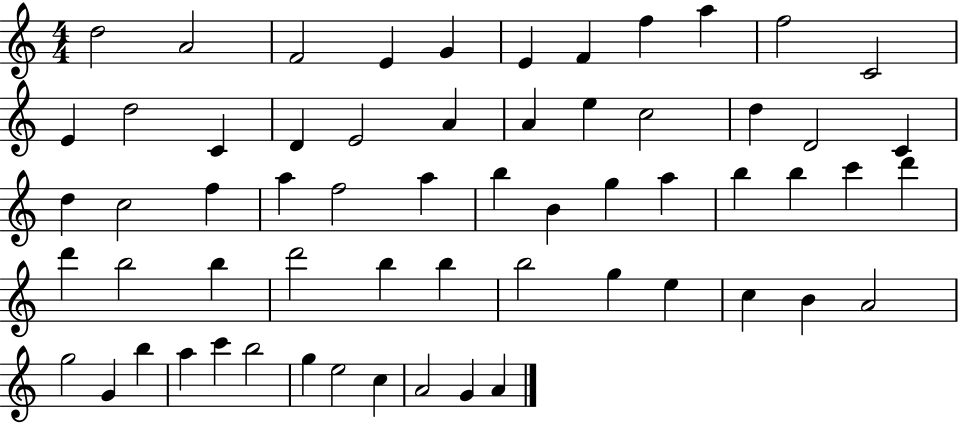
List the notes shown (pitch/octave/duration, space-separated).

D5/h A4/h F4/h E4/q G4/q E4/q F4/q F5/q A5/q F5/h C4/h E4/q D5/h C4/q D4/q E4/h A4/q A4/q E5/q C5/h D5/q D4/h C4/q D5/q C5/h F5/q A5/q F5/h A5/q B5/q B4/q G5/q A5/q B5/q B5/q C6/q D6/q D6/q B5/h B5/q D6/h B5/q B5/q B5/h G5/q E5/q C5/q B4/q A4/h G5/h G4/q B5/q A5/q C6/q B5/h G5/q E5/h C5/q A4/h G4/q A4/q